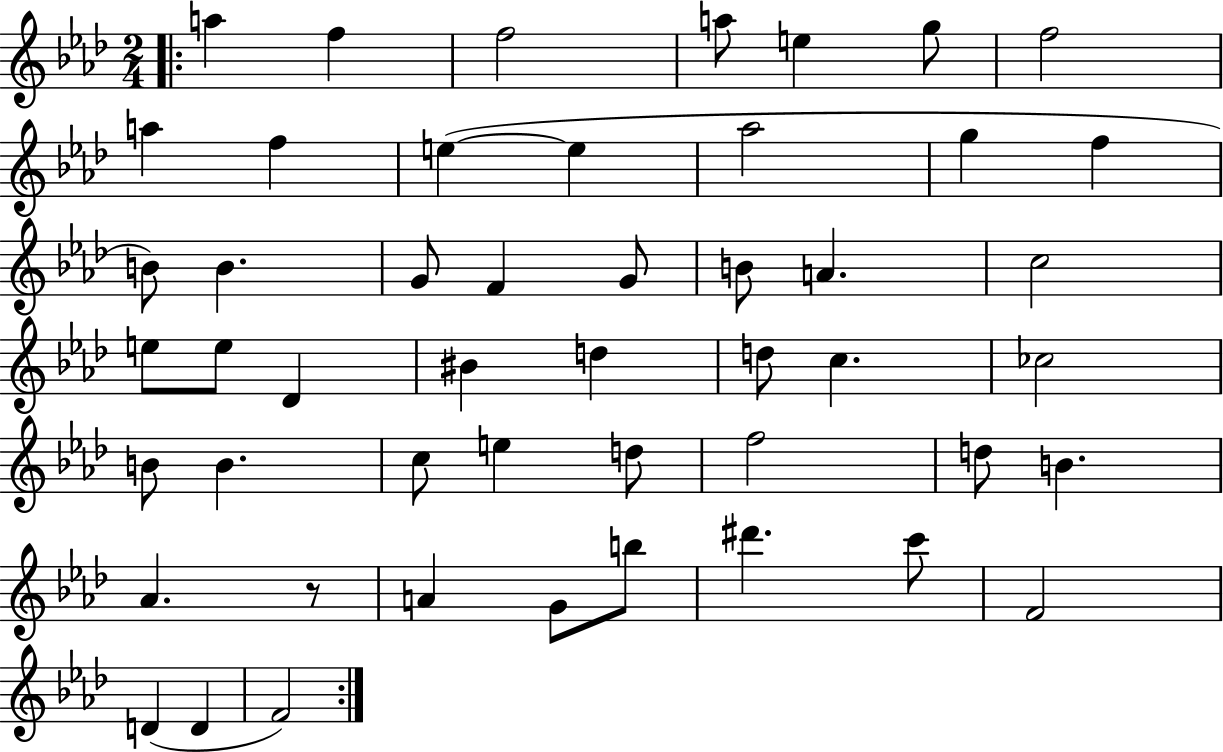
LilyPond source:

{
  \clef treble
  \numericTimeSignature
  \time 2/4
  \key aes \major
  \repeat volta 2 { \bar ".|:" a''4 f''4 | f''2 | a''8 e''4 g''8 | f''2 | \break a''4 f''4 | e''4~( e''4 | aes''2 | g''4 f''4 | \break b'8) b'4. | g'8 f'4 g'8 | b'8 a'4. | c''2 | \break e''8 e''8 des'4 | bis'4 d''4 | d''8 c''4. | ces''2 | \break b'8 b'4. | c''8 e''4 d''8 | f''2 | d''8 b'4. | \break aes'4. r8 | a'4 g'8 b''8 | dis'''4. c'''8 | f'2 | \break d'4( d'4 | f'2) | }
}